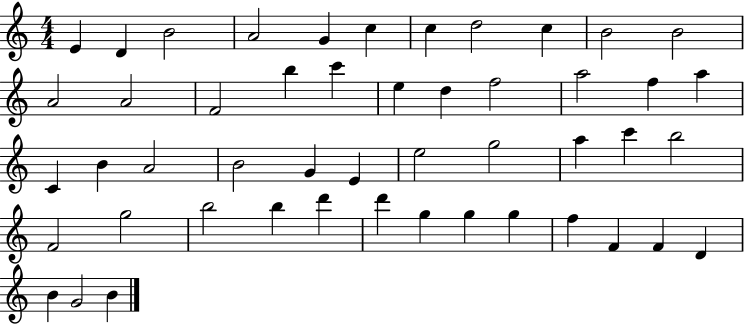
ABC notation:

X:1
T:
M:4/4
L:1/8
K:C
E2 D2 B4 | A4 G2 c2 | c2 d4 c2 | B4 B4 |
A4 A4 | F4 b2 c'2 | e2 d2 f4 | a4 f2 a2 |
C2 B2 A4 | B4 G2 E2 | e4 g4 | a2 c'2 b4 |
F4 g4 | b4 b2 d'2 | d'2 g2 g2 g2 | f2 F2 F2 D2 |
B2 G4 B2 |]